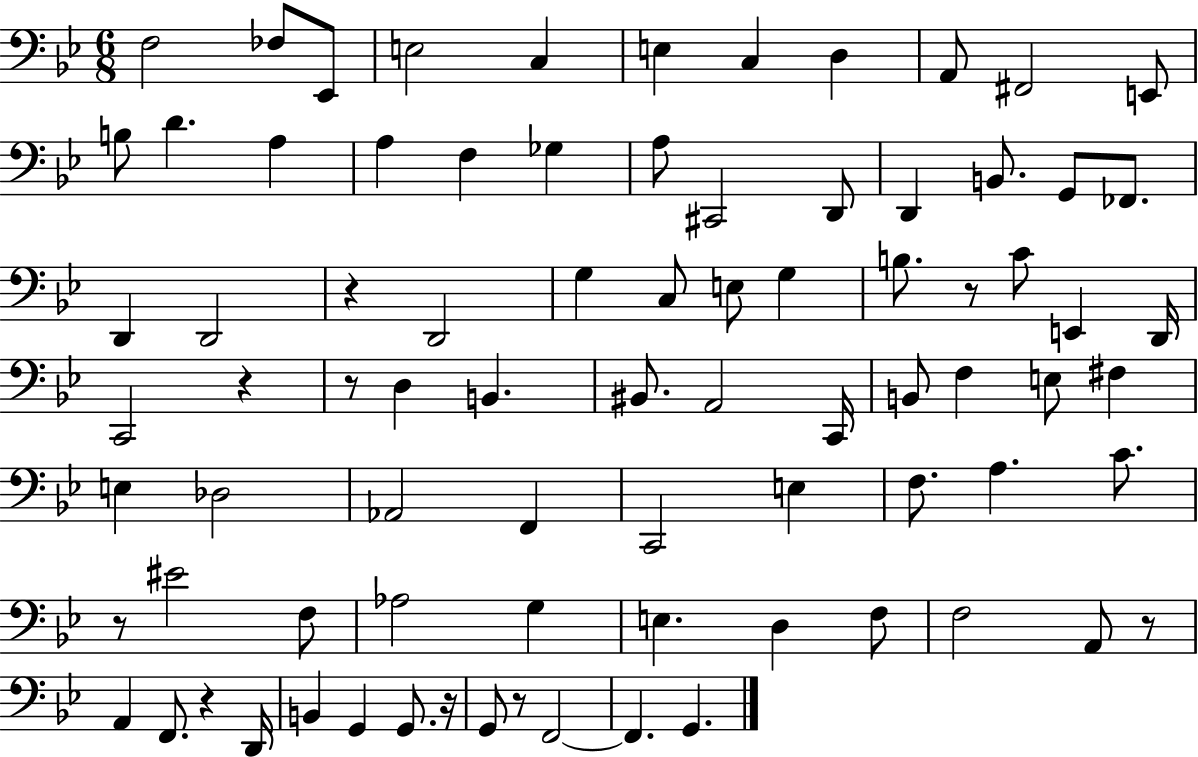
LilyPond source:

{
  \clef bass
  \numericTimeSignature
  \time 6/8
  \key bes \major
  f2 fes8 ees,8 | e2 c4 | e4 c4 d4 | a,8 fis,2 e,8 | \break b8 d'4. a4 | a4 f4 ges4 | a8 cis,2 d,8 | d,4 b,8. g,8 fes,8. | \break d,4 d,2 | r4 d,2 | g4 c8 e8 g4 | b8. r8 c'8 e,4 d,16 | \break c,2 r4 | r8 d4 b,4. | bis,8. a,2 c,16 | b,8 f4 e8 fis4 | \break e4 des2 | aes,2 f,4 | c,2 e4 | f8. a4. c'8. | \break r8 eis'2 f8 | aes2 g4 | e4. d4 f8 | f2 a,8 r8 | \break a,4 f,8. r4 d,16 | b,4 g,4 g,8. r16 | g,8 r8 f,2~ | f,4. g,4. | \break \bar "|."
}